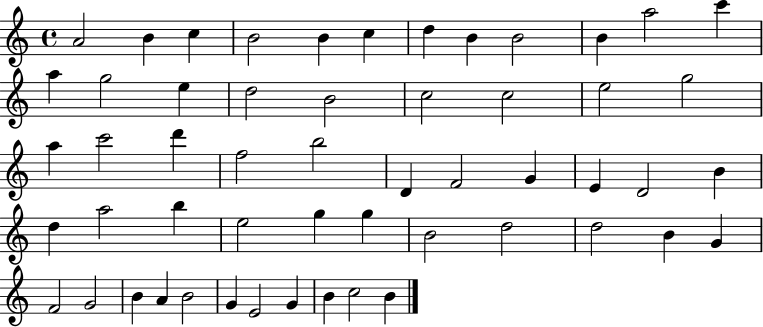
X:1
T:
M:C
L:1/8
K:C
A4 B2 c2 | B4 B2 c2 | d2 B2 B4 | B2 a4 c'2 |
a2 g4 e2 | d4 B4 | c4 c4 | e4 g4 |
a2 c'4 d'2 | f4 b4 | D2 F4 G2 | E2 D4 B2 |
d2 a4 b2 | e4 g2 g2 | B4 d4 | d4 B2 G2 |
F4 G4 | B2 A2 B4 | G2 E4 G2 | B2 c4 B2 |]